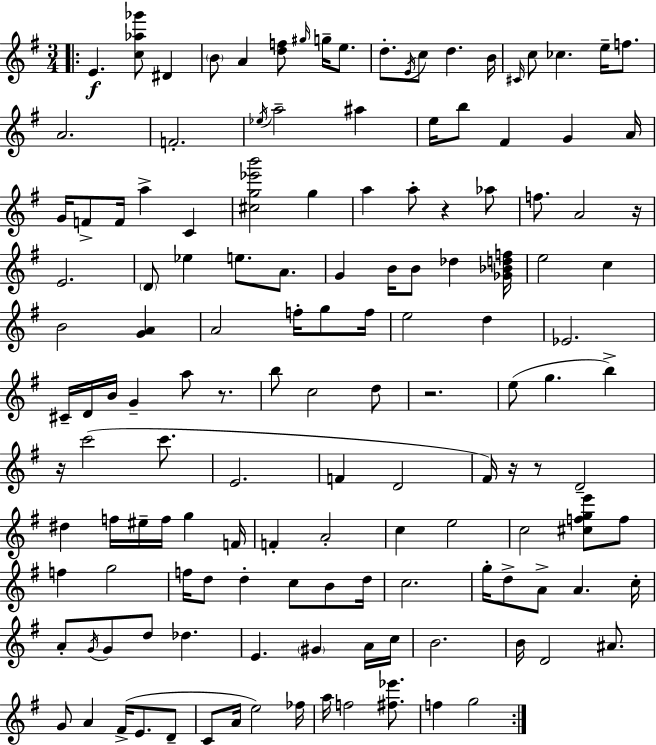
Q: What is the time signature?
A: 3/4